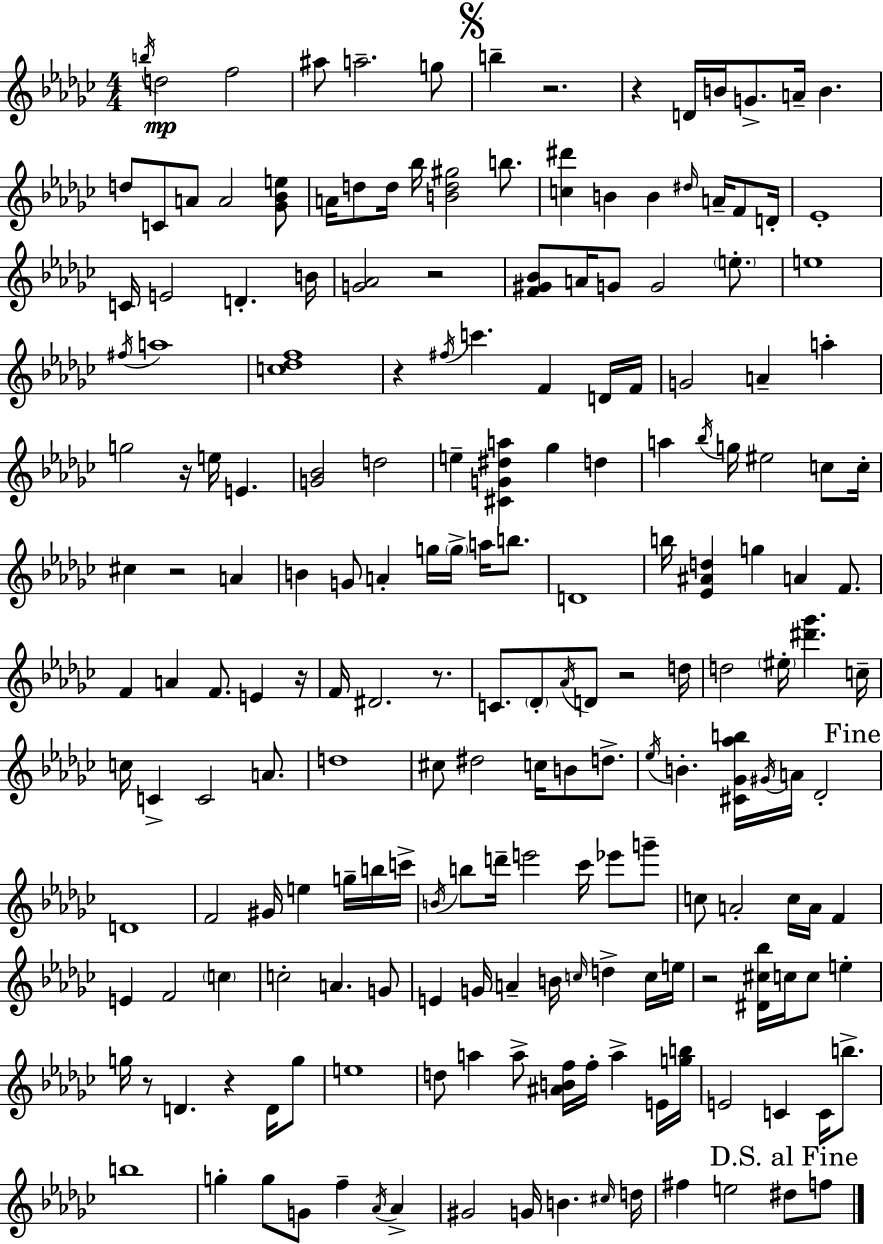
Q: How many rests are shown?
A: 12